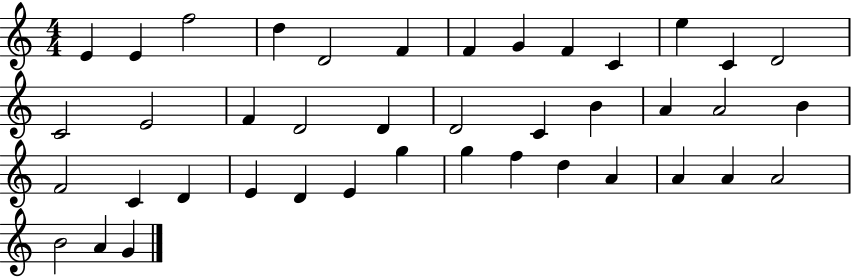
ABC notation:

X:1
T:
M:4/4
L:1/8
K:C
E2 E2 f4 | d2 D4 F2 | F2 G2 F2 C2 | e2 C2 D4 |
C4 E4 | F2 D4 D2 | D4 C2 B2 | A2 A4 B2 |
F4 C2 D2 | E2 D2 E2 g2 | g2 f2 d2 A2 | A2 A2 A4 |
B4 A2 G2 |]